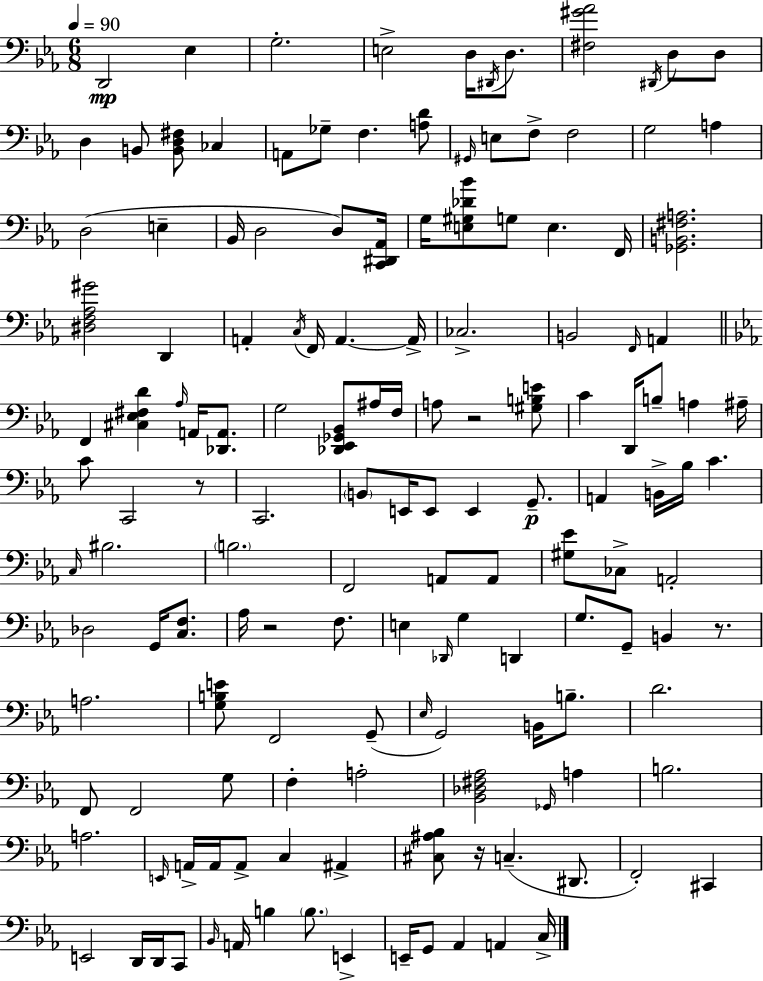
D2/h Eb3/q G3/h. E3/h D3/s {D#2/s} D3/e. [F#3,G#4,Ab4]/h {D#2/s} D3/e D3/e D3/q B2/e [B2,D3,F#3]/e Cb3/q A2/e Gb3/e F3/q. [A3,D4]/e {G#2/s} E3/e F3/e F3/h G3/h A3/q D3/h E3/q Bb2/s D3/h D3/e [C2,D#2,Ab2]/s G3/s [E3,G#3,Db4,Bb4]/e G3/e E3/q. F2/s [Gb2,B2,F#3,A3]/h. [D#3,F3,Ab3,G#4]/h D2/q A2/q {C3/s} F2/s A2/q. A2/s Cb3/h. B2/h {F2/s} A2/q F2/q [C#3,Eb3,F#3,D4]/q {Ab3/s} A2/s [Db2,A2]/e. G3/h [Db2,Eb2,Gb2,Bb2]/e A#3/s F3/s A3/e R/h [G#3,B3,E4]/e C4/q D2/s B3/e A3/q A#3/s C4/e C2/h R/e C2/h. B2/e E2/s E2/e E2/q G2/e. A2/q B2/s Bb3/s C4/q. {C3/s} B#3/h. B3/h. F2/h A2/e A2/e [G#3,Eb4]/e Cb3/e A2/h Db3/h G2/s [C3,F3]/e. Ab3/s R/h F3/e. E3/q {Db2/s} G3/q D2/q G3/e. G2/e B2/q R/e. A3/h. [G3,B3,E4]/e F2/h G2/e {Eb3/s} G2/h B2/s B3/e. D4/h. F2/e F2/h G3/e F3/q A3/h [Bb2,Db3,F#3,Ab3]/h {Gb2/s} A3/q B3/h. A3/h. {E2/s} A2/s A2/s A2/e C3/q A#2/q [C#3,A#3,Bb3]/e R/s C3/q. D#2/e. F2/h C#2/q E2/h D2/s D2/s C2/e {Bb2/s} A2/s B3/q B3/e. E2/q E2/s G2/e Ab2/q A2/q C3/s